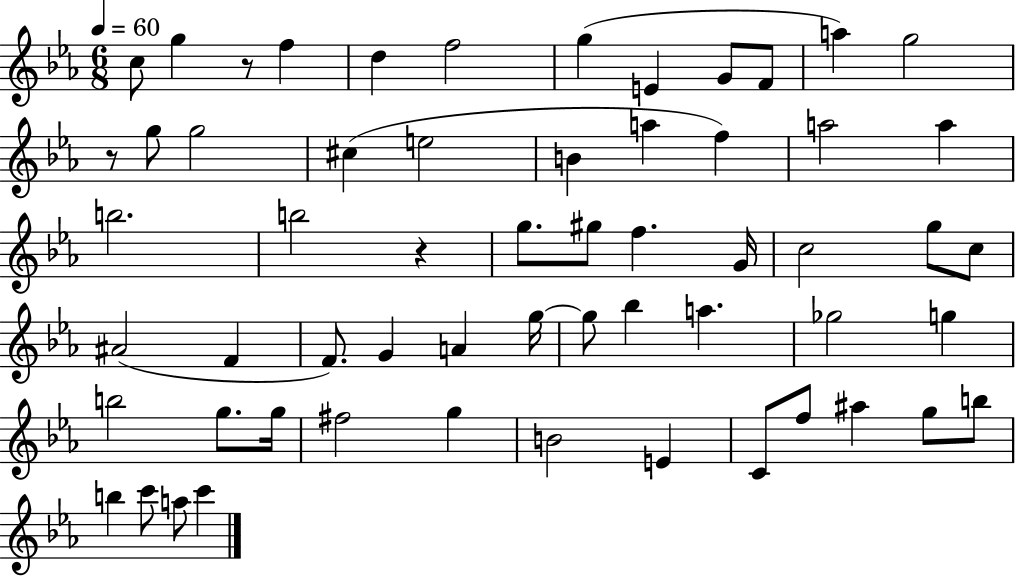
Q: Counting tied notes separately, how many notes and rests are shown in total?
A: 59